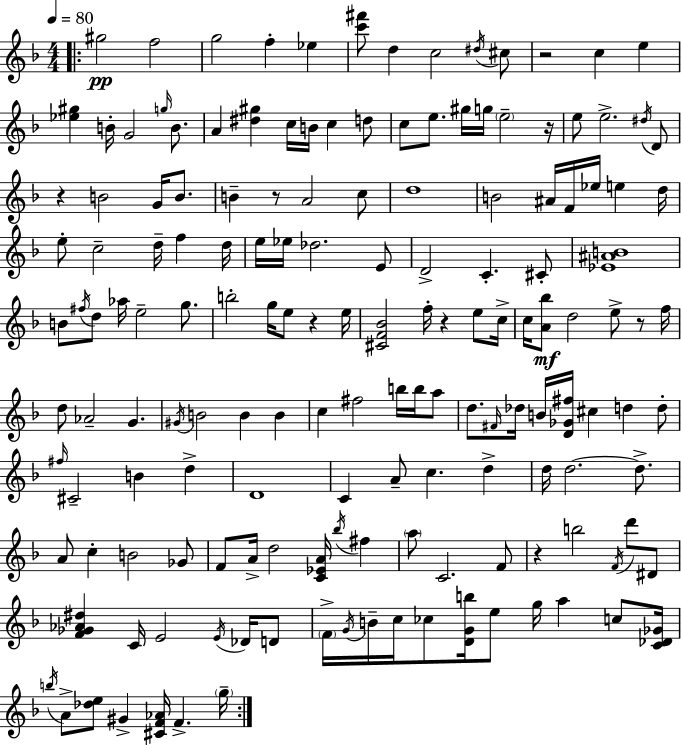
X:1
T:
M:4/4
L:1/8
Q:1/4=80
K:F
|: !pp!^g4 f4 | g4 .f2 _e2 | [c'^f'] d2 c4 {/^d/2} ^c | z4 c2 e2 |
[_e^g]2 .=B/2 =G4 {=g/2} =B3/2 | A2 [^d^g]2 c/2 =B/2 c2 =d | c e3/2 ^g/2 =g/2 !tenuto!e4 z/2 | e !accent!e6 {/^d/2} =D |
z2 =B4 G/2 =B3/2 | !tenuto!=B2 z A4 c | d8 | =B4 ^A/2 F/2 _e/2 =e2 d/2 |
.e !tenuto!c4 !tenuto!d/2 f2 d/2 | e/2 _e/2 _d6 =E | !accent!D4 .C3 .^C | [_E^A=B]8 |
=B {/^f/2} d _a/2 !tenuto!e4 g3/2 | .=b4 g/2 e z2 e/2 | [^CFB]4 .f/2 z2 e !accent!=c/2 | c/2 !mf![Ab] d4 !accent!e z f/2 |
d !tenuto!_A4 G3 | {/^G/2} =B4 =B2 =B2 | c2 ^f4 =b/2 =b/2 a | d3/2 {^F/2} _d/2 =B/2 [=D_G^f]/2 ^c2 =d2 .=d |
{^f/2} !tenuto!^C4 =B2 !accent!d2 | D8 | C2 !tenuto!A c3 !accent!d2 | d/2 d6- !accent!d3/2 |
A .c2 =B4 _G | F !accent!A/2 d4 [C_EA]/2 {/b/2} ^f2 | a C6 F | z2 =b4 {/F/2} d' ^D |
[F_G_A^d]2 C/2 E4 {/E/2} _D/2 =D | !accent!F/2 {/G/2} !tenuto!=B/2 c/2 _c [DG=b]/2 e g/2 a2 =c [=C_D_G]/2 | {/=b/2} !accent!A [_de] !accent!^G2 [^CF_A]/2 !accent!F3 !tenuto!=g/2 :|